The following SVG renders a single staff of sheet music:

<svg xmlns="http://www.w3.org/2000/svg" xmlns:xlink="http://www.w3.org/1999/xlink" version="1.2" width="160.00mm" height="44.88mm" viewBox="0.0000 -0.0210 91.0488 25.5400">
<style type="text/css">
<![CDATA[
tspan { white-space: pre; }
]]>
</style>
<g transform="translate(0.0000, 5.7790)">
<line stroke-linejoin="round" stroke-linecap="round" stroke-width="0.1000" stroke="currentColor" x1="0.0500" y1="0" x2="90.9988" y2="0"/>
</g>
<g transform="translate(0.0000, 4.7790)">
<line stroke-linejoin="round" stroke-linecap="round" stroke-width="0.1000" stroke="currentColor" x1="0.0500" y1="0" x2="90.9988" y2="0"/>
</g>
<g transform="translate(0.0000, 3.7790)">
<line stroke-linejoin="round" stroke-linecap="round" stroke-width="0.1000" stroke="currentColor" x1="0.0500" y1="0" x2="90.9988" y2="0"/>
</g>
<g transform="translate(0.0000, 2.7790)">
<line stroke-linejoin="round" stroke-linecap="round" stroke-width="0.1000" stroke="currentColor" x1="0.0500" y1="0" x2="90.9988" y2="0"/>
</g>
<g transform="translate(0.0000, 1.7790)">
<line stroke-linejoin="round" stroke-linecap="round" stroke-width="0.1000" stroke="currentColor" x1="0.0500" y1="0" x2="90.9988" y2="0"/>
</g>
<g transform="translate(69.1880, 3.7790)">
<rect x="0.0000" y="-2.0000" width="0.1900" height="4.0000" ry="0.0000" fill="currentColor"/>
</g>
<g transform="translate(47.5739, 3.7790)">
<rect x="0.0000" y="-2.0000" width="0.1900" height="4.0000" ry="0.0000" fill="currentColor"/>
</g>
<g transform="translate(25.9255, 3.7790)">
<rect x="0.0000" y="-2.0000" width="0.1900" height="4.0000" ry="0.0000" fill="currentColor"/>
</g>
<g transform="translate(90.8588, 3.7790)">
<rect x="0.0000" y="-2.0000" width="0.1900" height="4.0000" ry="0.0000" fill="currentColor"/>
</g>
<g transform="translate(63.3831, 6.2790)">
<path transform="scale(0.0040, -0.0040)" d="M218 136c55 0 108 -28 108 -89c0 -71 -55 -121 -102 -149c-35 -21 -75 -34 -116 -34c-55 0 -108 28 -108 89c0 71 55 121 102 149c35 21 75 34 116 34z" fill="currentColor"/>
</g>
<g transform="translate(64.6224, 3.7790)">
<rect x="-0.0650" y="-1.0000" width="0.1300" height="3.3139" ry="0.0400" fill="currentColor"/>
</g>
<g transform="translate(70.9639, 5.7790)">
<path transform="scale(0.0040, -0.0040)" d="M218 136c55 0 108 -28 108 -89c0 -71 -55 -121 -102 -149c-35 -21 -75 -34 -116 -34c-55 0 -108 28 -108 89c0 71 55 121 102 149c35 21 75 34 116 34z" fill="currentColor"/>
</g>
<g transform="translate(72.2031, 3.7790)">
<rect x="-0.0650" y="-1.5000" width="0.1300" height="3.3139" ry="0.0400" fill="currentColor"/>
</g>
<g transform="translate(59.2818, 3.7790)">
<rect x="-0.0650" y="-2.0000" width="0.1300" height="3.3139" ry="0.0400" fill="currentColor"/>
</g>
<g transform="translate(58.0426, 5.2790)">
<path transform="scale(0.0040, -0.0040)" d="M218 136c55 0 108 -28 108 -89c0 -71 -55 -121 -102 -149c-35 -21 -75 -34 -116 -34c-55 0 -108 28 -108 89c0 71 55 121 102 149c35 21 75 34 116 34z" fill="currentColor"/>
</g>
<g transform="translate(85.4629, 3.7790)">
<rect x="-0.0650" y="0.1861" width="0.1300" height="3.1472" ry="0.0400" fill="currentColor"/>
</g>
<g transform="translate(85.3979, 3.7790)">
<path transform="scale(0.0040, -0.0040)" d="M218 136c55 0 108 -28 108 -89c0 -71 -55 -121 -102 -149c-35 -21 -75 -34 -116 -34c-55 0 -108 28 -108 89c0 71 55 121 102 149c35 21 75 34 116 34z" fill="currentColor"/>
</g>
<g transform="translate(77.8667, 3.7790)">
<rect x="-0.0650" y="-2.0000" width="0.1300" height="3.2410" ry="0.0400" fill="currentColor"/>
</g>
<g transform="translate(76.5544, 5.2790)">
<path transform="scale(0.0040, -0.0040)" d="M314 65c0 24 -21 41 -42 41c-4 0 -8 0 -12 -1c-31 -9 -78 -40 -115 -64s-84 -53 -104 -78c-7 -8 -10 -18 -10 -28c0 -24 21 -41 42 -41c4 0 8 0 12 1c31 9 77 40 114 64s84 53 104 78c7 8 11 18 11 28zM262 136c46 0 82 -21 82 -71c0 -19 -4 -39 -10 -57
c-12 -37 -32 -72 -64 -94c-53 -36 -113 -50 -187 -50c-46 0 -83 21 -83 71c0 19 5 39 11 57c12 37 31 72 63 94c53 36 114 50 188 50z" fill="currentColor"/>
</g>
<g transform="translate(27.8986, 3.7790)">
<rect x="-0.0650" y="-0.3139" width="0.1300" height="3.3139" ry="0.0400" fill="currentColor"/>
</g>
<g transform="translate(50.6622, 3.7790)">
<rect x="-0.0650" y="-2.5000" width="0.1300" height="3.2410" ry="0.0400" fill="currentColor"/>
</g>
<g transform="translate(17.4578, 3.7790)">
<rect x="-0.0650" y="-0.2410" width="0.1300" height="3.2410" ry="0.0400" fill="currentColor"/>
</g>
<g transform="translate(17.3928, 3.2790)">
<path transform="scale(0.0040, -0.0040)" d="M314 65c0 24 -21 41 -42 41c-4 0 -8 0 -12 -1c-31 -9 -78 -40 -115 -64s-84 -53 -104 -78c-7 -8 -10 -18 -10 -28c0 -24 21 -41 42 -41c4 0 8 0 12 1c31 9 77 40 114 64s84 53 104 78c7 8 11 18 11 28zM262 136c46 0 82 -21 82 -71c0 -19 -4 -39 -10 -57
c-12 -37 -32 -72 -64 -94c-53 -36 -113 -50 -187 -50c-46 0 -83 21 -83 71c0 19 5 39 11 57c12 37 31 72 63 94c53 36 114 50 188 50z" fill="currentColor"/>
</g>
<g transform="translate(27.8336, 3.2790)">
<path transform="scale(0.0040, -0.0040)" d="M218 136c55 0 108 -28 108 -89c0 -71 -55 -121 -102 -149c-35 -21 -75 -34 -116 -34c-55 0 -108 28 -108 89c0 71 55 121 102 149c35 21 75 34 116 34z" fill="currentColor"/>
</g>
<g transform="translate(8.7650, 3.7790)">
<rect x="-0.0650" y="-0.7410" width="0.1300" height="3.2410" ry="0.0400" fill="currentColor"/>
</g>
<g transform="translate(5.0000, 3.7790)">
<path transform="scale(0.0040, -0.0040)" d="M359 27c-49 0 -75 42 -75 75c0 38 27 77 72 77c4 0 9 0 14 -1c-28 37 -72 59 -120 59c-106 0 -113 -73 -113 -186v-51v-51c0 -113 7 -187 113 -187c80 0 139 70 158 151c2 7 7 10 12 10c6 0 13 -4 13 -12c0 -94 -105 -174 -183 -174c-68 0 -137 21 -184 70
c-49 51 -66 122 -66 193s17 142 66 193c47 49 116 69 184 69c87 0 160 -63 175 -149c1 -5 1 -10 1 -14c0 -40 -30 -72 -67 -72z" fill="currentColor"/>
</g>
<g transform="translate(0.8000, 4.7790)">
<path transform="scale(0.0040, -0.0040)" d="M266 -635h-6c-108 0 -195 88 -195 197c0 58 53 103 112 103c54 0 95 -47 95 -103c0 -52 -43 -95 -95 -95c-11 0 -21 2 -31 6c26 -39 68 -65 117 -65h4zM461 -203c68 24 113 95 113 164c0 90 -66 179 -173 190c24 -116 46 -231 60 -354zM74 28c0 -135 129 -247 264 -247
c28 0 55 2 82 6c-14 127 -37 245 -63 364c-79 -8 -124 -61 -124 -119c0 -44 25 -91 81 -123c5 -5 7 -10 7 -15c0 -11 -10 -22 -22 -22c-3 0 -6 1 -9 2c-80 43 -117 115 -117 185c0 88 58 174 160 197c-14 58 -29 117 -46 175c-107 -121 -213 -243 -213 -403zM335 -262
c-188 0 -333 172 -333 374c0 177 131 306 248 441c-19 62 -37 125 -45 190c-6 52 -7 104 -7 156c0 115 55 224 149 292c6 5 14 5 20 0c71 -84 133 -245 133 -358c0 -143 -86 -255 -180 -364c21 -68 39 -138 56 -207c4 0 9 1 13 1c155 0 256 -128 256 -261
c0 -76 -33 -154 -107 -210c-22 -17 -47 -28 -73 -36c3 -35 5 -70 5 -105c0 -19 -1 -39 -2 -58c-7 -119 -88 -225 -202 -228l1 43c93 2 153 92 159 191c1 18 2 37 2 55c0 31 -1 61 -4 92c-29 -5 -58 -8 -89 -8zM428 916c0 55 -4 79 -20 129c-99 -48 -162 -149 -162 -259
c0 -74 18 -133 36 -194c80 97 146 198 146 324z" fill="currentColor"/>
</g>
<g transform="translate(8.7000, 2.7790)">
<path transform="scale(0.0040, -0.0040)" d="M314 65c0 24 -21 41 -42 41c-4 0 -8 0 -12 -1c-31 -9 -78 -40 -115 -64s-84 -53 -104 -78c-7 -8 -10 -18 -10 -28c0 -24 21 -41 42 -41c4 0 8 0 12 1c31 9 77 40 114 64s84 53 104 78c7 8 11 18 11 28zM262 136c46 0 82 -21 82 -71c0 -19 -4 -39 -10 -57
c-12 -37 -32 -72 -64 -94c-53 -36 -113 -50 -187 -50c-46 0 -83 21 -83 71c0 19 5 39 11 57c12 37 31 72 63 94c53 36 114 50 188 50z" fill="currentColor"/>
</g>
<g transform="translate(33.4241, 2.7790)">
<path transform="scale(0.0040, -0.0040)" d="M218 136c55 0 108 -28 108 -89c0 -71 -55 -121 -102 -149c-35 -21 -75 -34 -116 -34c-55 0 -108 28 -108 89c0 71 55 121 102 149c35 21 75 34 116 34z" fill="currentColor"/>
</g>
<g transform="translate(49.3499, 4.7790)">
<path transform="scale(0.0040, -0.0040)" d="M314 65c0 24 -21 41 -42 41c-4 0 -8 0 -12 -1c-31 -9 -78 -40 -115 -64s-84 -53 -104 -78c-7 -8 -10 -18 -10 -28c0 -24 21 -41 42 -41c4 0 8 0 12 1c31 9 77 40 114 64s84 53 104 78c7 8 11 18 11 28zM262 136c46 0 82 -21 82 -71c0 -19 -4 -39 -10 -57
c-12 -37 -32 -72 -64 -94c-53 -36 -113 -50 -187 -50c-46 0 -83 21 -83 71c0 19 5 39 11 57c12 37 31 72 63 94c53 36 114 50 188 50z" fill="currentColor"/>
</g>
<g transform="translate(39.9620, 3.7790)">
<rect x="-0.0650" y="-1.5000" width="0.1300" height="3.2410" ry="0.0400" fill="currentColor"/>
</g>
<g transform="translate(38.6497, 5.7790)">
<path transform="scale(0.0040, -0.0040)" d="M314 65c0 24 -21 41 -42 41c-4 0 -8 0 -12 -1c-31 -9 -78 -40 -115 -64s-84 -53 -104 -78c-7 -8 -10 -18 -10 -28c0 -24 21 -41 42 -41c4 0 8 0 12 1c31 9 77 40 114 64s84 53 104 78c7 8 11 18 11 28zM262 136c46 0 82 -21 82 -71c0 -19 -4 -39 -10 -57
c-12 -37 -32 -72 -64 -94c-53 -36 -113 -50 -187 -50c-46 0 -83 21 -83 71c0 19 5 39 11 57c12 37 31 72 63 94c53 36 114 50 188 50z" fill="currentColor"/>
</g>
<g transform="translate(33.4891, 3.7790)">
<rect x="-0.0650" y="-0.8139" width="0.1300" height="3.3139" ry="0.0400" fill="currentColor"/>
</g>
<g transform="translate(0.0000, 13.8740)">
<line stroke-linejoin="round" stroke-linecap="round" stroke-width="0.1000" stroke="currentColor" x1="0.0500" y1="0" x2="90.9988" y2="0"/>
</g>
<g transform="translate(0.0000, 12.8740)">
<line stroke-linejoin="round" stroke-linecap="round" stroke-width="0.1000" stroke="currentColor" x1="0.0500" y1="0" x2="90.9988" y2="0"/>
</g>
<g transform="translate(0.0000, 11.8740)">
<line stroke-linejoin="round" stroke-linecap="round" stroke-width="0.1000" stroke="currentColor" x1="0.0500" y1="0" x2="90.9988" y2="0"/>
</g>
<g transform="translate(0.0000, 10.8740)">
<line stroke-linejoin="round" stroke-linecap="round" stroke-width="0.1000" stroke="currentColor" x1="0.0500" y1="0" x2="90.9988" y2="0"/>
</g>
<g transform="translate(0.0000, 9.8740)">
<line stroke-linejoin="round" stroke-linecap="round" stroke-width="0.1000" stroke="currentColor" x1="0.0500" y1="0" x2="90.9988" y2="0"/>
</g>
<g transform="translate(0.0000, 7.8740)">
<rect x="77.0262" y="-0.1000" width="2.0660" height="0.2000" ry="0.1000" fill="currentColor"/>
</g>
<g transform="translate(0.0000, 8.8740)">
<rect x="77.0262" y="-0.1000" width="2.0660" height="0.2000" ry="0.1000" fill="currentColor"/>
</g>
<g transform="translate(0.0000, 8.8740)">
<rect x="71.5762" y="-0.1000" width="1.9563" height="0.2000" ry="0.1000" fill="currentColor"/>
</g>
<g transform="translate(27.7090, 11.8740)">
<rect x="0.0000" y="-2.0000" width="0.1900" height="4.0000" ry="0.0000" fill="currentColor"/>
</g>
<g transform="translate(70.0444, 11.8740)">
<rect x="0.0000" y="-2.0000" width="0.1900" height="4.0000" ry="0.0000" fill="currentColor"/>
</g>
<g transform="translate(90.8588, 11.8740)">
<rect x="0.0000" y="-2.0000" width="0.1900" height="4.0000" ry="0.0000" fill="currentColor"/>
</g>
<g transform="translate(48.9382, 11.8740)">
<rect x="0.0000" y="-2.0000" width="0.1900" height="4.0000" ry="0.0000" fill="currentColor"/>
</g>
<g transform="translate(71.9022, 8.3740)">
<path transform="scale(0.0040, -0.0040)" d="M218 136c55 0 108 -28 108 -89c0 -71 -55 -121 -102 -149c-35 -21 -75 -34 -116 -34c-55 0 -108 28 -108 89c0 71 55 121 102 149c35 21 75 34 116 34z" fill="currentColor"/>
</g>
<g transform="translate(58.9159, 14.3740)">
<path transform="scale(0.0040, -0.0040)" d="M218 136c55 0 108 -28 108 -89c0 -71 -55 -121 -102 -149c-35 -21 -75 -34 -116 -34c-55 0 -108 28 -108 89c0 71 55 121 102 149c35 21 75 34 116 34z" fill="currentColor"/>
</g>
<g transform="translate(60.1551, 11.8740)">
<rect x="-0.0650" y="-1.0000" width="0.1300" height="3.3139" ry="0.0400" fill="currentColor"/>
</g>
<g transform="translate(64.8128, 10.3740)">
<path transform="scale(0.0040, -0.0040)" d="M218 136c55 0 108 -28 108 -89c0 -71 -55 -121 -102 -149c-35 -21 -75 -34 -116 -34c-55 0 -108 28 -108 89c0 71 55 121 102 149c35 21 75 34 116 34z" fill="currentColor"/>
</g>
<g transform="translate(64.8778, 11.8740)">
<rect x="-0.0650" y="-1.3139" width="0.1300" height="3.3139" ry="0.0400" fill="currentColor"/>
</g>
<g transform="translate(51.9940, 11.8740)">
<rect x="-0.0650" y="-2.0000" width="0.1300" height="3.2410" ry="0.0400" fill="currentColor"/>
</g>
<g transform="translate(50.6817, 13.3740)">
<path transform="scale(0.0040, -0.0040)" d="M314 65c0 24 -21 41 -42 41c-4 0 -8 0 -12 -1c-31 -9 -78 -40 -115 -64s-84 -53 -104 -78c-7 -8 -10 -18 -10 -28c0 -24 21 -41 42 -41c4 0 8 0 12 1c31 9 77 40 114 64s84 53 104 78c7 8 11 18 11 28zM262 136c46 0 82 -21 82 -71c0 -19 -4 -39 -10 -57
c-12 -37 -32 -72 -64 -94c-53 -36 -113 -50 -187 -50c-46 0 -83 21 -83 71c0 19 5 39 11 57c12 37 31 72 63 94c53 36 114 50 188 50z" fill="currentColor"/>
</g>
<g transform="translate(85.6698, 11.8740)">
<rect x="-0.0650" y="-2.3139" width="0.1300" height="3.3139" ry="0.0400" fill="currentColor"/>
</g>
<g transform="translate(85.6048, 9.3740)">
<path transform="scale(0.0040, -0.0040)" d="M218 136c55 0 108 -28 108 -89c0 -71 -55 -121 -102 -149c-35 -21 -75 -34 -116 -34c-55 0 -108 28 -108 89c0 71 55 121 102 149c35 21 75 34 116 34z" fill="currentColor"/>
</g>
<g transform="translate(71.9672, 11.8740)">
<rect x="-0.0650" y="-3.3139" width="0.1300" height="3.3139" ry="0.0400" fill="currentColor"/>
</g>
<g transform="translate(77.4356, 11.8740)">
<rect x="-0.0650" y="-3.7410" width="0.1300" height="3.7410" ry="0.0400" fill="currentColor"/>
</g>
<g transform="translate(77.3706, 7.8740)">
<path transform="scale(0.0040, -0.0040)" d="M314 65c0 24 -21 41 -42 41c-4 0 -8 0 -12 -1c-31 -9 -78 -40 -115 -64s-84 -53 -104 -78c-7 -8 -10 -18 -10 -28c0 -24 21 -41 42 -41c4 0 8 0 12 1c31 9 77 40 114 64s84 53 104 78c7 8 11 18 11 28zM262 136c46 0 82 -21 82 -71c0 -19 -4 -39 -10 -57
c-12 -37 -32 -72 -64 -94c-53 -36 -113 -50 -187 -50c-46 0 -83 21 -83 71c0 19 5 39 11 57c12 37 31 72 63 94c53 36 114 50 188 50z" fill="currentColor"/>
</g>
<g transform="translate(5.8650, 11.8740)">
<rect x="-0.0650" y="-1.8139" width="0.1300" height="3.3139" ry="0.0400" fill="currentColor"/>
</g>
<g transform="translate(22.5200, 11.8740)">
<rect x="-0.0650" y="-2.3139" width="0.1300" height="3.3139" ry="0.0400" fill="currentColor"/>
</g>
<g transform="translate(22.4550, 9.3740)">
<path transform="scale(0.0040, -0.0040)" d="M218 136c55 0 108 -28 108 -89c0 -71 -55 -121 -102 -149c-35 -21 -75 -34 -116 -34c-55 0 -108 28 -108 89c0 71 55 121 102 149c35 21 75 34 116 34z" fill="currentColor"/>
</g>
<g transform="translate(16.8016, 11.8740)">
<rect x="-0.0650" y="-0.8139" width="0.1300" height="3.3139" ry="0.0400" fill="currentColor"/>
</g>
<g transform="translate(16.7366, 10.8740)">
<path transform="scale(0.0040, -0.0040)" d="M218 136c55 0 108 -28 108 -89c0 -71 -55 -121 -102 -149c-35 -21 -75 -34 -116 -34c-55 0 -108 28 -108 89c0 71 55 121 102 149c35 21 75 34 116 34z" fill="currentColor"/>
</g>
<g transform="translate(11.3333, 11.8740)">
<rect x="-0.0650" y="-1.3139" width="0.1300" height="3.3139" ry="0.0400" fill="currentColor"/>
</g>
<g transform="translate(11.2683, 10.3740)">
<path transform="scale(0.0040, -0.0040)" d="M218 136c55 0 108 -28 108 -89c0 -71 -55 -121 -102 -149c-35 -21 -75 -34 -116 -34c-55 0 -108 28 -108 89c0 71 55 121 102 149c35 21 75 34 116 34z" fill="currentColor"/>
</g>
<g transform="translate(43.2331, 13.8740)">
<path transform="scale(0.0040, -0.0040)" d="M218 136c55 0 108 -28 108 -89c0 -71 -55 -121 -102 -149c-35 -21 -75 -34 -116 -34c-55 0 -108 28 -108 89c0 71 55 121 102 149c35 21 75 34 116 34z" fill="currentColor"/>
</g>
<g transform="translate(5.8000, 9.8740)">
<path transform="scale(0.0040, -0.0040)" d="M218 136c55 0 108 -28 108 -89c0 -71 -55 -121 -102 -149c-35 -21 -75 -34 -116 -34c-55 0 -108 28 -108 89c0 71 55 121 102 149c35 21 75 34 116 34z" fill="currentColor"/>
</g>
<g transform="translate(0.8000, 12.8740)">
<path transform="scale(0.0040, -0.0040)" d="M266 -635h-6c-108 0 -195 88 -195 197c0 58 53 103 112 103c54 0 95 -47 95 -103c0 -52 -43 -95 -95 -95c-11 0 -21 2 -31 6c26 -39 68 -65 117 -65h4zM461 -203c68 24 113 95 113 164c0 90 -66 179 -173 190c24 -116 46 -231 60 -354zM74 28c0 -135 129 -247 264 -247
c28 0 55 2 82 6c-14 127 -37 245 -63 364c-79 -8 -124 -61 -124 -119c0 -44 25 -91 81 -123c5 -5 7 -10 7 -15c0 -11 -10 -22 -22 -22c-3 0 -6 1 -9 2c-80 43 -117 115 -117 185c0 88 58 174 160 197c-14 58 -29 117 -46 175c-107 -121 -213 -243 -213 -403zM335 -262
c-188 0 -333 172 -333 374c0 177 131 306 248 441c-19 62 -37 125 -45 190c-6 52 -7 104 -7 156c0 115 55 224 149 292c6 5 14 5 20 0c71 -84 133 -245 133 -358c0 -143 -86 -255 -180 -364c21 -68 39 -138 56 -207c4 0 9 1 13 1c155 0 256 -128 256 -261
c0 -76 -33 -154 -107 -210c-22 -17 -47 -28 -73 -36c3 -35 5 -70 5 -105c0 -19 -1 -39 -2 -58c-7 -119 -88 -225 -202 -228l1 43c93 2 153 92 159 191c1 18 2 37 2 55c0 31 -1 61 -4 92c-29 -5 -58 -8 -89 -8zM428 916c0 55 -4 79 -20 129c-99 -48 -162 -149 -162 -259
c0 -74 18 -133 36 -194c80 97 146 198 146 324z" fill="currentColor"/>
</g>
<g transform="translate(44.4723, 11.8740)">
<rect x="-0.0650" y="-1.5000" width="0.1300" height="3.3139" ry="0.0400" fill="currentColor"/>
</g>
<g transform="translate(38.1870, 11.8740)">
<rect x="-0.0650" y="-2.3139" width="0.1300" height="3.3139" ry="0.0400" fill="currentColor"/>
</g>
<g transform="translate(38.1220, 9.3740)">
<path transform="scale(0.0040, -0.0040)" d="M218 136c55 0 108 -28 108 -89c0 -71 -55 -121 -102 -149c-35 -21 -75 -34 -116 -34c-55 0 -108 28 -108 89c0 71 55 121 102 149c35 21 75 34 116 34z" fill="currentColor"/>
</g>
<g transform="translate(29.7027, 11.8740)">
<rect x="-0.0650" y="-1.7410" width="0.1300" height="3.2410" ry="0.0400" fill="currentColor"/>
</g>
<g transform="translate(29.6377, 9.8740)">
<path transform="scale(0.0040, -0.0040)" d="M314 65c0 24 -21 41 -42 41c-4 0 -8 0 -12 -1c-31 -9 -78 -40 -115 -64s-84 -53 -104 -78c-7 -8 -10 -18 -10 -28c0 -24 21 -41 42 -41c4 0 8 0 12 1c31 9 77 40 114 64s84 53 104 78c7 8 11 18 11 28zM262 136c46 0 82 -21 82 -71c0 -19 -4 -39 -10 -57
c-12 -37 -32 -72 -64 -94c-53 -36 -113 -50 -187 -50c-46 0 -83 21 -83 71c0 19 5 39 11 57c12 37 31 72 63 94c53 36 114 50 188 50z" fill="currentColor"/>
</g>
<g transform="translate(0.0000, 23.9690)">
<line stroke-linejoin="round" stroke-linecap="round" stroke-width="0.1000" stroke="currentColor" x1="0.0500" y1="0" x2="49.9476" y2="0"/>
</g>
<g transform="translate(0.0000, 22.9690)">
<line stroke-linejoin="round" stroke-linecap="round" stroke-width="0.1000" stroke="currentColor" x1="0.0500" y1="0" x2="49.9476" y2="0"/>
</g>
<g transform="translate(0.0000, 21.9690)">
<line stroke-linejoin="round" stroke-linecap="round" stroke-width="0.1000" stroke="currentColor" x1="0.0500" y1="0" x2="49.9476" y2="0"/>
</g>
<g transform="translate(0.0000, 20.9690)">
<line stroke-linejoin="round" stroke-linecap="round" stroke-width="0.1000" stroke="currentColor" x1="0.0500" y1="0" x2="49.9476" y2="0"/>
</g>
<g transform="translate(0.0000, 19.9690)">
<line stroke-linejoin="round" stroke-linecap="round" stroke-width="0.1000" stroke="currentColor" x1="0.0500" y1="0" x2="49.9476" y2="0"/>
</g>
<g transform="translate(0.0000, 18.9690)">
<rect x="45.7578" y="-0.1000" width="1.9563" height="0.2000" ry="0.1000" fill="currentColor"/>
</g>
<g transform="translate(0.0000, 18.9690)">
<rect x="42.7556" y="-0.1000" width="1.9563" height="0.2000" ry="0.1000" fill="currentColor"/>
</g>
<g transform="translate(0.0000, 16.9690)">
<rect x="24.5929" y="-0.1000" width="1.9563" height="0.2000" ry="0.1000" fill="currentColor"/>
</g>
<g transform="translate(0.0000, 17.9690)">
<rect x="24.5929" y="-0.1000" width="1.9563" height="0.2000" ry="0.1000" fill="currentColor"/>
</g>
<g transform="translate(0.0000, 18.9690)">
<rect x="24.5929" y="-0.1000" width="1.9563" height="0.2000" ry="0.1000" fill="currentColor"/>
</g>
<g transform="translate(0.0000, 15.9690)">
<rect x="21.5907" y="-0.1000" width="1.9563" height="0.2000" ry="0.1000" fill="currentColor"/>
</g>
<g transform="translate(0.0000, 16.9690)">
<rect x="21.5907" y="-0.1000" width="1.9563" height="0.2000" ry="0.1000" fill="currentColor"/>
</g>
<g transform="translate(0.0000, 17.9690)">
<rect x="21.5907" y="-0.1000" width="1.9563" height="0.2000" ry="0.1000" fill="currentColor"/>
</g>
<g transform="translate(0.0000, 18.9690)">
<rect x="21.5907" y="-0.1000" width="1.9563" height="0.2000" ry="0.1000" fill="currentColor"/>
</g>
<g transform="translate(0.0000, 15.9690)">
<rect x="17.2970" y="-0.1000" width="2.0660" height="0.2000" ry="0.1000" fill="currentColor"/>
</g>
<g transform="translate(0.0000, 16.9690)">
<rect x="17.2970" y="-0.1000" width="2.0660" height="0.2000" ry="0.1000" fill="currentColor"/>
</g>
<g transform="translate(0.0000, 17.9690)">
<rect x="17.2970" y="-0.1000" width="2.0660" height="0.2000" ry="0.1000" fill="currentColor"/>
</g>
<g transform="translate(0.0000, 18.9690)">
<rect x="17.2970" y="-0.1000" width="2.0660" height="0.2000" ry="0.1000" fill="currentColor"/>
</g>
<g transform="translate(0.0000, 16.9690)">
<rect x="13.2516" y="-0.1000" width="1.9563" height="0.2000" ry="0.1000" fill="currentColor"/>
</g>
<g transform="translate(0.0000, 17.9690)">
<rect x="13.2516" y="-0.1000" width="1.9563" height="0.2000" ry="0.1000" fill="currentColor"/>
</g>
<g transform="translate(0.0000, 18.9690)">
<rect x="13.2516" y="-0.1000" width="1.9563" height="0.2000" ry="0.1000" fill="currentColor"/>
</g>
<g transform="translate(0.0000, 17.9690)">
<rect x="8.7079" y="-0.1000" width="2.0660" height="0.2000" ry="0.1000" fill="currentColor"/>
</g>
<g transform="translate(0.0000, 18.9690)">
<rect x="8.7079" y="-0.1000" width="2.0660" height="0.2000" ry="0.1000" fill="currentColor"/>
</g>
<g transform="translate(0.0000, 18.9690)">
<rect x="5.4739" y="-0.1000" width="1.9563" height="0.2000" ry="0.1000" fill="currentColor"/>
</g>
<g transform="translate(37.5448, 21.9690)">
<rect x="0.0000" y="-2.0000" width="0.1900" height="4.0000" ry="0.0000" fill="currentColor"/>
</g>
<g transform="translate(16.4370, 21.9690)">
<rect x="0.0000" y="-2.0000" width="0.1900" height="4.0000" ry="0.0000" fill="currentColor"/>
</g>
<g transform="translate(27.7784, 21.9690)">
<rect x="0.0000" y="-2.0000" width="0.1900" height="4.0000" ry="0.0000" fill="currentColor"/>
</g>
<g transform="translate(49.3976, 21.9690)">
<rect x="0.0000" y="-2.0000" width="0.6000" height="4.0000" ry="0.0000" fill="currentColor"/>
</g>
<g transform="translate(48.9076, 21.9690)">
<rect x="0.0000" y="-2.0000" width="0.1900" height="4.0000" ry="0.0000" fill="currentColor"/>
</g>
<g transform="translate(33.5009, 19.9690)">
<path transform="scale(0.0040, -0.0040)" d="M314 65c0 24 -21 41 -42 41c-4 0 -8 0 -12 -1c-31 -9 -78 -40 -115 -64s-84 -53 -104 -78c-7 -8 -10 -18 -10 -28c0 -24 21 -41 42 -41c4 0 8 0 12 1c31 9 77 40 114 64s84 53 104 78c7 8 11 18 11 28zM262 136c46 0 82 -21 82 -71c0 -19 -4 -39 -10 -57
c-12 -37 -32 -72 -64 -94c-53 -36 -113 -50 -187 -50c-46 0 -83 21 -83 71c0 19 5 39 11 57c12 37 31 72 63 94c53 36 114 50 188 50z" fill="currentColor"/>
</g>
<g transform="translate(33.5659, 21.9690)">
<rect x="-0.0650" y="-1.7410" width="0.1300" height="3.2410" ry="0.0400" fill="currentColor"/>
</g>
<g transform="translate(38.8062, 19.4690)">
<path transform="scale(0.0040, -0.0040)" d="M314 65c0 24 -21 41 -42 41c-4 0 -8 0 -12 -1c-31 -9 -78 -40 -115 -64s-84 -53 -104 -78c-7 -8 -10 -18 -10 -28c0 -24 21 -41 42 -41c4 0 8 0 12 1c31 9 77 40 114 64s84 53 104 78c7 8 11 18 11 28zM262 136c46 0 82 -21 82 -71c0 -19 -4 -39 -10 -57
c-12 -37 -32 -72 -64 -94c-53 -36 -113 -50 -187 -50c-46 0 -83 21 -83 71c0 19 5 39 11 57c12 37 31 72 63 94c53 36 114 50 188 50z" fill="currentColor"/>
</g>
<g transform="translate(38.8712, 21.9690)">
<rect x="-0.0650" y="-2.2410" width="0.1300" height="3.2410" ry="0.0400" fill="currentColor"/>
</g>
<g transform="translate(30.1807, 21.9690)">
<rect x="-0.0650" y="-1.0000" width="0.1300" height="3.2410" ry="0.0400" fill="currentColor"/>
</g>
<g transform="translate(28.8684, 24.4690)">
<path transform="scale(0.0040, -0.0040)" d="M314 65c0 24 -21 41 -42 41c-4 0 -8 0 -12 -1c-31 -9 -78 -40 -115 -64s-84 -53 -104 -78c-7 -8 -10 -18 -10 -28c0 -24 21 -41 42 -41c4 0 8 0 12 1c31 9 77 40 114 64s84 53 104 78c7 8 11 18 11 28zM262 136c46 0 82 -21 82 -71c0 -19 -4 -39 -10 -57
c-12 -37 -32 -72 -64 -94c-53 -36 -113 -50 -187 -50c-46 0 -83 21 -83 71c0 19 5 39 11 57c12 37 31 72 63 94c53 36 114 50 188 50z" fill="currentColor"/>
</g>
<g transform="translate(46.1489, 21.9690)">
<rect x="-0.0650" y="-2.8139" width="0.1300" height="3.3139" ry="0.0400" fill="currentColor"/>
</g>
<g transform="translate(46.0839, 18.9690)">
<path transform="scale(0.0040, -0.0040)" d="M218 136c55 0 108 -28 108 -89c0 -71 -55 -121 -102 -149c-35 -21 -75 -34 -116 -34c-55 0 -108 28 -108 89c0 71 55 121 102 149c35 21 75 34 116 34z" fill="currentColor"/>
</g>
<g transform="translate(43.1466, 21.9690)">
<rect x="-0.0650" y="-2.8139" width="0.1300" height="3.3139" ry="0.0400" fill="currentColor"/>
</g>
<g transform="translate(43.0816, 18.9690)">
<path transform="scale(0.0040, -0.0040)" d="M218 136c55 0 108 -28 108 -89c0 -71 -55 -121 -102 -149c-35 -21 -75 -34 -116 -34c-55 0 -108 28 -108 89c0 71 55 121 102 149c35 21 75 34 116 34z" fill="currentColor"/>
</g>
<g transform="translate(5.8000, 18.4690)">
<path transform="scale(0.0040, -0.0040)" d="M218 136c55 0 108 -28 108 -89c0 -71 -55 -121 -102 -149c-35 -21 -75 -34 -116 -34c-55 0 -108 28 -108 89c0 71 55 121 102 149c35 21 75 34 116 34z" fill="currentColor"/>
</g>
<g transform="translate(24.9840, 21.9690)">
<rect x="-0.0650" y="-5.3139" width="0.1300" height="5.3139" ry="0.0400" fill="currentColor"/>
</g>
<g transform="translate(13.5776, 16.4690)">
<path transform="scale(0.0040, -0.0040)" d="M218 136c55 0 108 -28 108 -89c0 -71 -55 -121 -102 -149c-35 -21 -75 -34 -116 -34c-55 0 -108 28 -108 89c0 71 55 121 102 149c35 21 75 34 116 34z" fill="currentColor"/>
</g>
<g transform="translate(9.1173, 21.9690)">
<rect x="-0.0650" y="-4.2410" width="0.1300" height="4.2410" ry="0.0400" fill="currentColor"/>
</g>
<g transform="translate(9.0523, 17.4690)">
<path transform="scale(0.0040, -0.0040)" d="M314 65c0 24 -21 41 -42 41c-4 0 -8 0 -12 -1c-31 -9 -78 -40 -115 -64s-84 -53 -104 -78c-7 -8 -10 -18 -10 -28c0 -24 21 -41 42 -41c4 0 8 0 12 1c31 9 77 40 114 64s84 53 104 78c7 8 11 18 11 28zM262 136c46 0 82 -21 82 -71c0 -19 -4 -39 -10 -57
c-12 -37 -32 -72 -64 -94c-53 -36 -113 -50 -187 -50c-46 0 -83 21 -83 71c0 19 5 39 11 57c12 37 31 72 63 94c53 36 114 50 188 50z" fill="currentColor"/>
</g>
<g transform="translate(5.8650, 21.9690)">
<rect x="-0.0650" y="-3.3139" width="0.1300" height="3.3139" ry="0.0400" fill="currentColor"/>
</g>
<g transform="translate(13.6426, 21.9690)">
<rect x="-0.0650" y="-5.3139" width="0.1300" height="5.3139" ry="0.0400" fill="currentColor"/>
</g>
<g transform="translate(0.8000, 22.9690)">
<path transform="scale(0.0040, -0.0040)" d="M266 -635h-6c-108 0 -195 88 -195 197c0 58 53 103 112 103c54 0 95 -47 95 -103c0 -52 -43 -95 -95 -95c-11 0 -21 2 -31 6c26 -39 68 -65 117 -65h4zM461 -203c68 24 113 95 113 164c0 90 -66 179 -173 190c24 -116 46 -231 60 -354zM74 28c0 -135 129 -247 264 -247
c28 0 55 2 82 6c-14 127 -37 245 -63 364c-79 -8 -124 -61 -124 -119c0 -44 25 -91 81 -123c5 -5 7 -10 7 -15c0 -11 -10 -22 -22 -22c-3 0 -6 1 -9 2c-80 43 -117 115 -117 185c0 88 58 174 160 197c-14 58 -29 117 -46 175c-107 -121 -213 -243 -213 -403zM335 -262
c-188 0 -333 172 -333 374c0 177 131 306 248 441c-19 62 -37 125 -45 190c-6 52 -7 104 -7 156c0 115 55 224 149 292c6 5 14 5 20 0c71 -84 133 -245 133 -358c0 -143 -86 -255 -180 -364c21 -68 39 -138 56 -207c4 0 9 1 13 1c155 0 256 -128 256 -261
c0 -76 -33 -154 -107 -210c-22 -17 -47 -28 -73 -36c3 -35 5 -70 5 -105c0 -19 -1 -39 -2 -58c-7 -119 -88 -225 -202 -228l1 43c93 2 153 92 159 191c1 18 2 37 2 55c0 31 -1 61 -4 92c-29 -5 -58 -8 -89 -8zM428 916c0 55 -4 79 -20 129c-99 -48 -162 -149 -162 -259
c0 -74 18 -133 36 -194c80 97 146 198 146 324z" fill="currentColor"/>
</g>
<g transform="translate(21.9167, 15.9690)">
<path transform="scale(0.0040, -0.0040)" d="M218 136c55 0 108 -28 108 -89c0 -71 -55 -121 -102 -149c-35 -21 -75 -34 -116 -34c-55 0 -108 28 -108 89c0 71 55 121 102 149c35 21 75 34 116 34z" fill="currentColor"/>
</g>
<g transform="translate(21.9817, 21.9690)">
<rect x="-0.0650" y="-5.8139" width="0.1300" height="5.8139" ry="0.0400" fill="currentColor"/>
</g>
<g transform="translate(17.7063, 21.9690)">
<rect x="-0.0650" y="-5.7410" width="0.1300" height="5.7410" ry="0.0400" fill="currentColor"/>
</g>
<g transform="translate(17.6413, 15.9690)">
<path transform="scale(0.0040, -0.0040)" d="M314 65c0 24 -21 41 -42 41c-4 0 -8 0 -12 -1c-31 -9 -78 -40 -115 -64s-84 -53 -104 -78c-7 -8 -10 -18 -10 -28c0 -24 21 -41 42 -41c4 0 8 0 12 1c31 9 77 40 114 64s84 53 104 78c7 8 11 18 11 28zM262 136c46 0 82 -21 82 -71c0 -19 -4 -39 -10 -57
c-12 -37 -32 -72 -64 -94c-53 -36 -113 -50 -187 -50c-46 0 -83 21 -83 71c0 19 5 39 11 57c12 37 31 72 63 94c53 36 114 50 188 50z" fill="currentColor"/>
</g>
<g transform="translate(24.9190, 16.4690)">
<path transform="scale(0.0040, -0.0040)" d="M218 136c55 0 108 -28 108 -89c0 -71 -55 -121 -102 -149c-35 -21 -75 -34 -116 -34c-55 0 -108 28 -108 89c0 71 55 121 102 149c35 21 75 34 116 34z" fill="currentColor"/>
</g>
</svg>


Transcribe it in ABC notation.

X:1
T:
M:C
L:1/8
K:C
d4 c4 | c2 d2 E4 | G4 F2 D2 | E2 F4 B2 |
f2 e2 d2 g2 | f4 g2 E2 | F4 D2 e2 | b2 c'4 g2 |
b2 d'4 f'2 | g'4 g'2 f'2 | D4 f4 | g4 a2 a2 |]